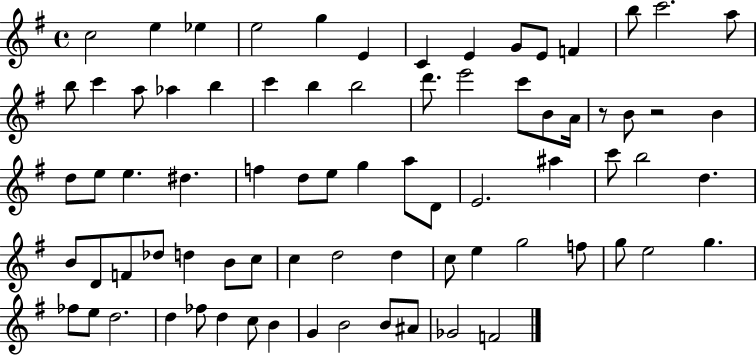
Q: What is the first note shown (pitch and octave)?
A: C5